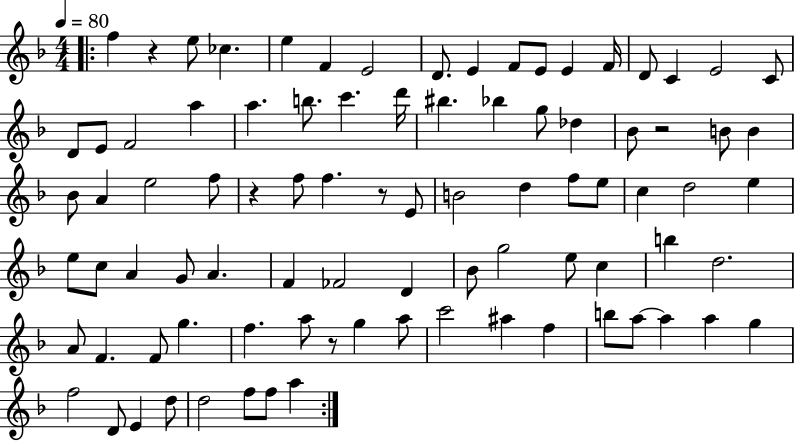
{
  \clef treble
  \numericTimeSignature
  \time 4/4
  \key f \major
  \tempo 4 = 80
  \repeat volta 2 { \bar ".|:" f''4 r4 e''8 ces''4. | e''4 f'4 e'2 | d'8. e'4 f'8 e'8 e'4 f'16 | d'8 c'4 e'2 c'8 | \break d'8 e'8 f'2 a''4 | a''4. b''8. c'''4. d'''16 | bis''4. bes''4 g''8 des''4 | bes'8 r2 b'8 b'4 | \break bes'8 a'4 e''2 f''8 | r4 f''8 f''4. r8 e'8 | b'2 d''4 f''8 e''8 | c''4 d''2 e''4 | \break e''8 c''8 a'4 g'8 a'4. | f'4 fes'2 d'4 | bes'8 g''2 e''8 c''4 | b''4 d''2. | \break a'8 f'4. f'8 g''4. | f''4. a''8 r8 g''4 a''8 | c'''2 ais''4 f''4 | b''8 a''8~ a''4 a''4 g''4 | \break f''2 d'8 e'4 d''8 | d''2 f''8 f''8 a''4 | }
}